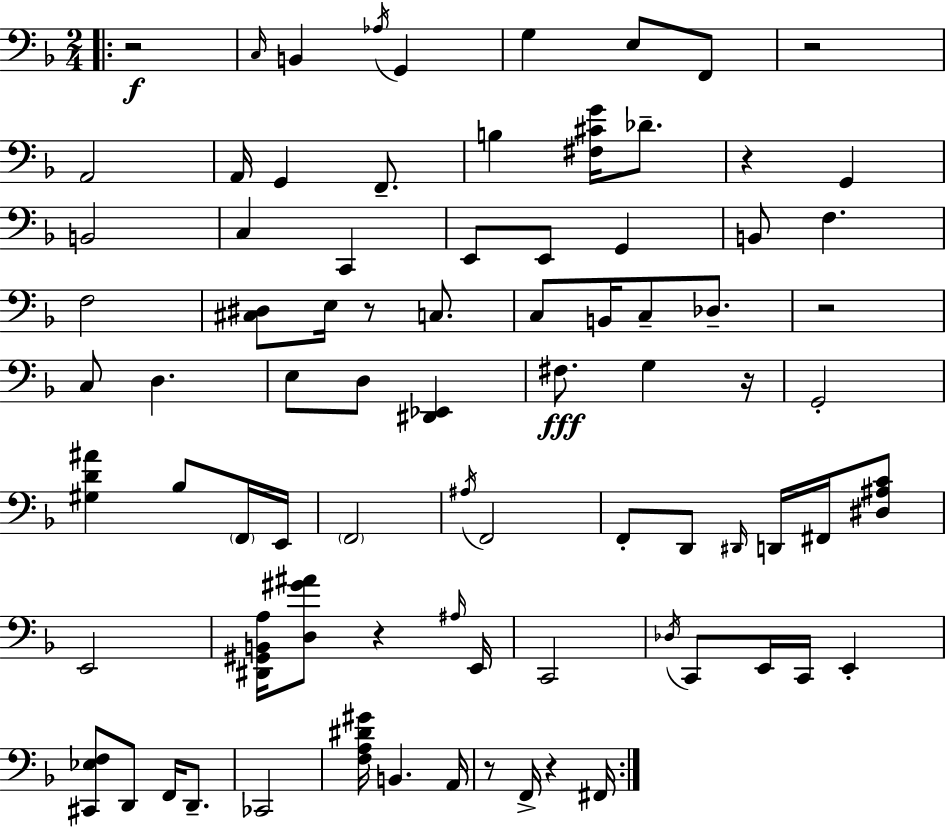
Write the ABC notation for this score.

X:1
T:
M:2/4
L:1/8
K:F clef=bass
|: !f!z4 | {C,/2} =B,,2 {/_A,/2} G,,2 | G,2 E, F,, | z4 |
A,,4 | A,,/2 G,,2 !tenuto!F,,3/2 | =B,2 [^F,^CG]/2 !tenuto!_D3/2 | z2 G,,2 |
=B,,4 | C,2 C,,2 | E,, E,, G,,2 | =B,, F,3 |
F,4 | [^C,^D,] E,/2 z =C,3/2 | C, =B,,/2 !tenuto!C, !tenuto!_D,3/2 | z4 |
C, D,3 | E, D, [^D,,_E,,]2 | !fff!^F,3/2 G,2 z/2 | .G,,4 |
[^G,D^A]2 B, F,,/2 E,,/2 | F,,4 | {/^A,/2} F,,4 | .F,, D,, {^D,,/2} =D,,/2 ^F,,/2 [^D,^A,C] |
E,,4 | [^D,,^G,,=B,,A,]/2 [=D,^G^A] z2 {^A,/2} E,,/2 | C,,4 | {/_D,/2} C,, E,,/2 C,,/2 .E,,2 |
[^C,,_E,F,] D,, F,,/2 !tenuto!D,,3/2 | _C,,4 | [F,A,^D^G]/2 =B,,3 A,,/2 | z !accent!F,,/2 z2 ^F,,/2 :|